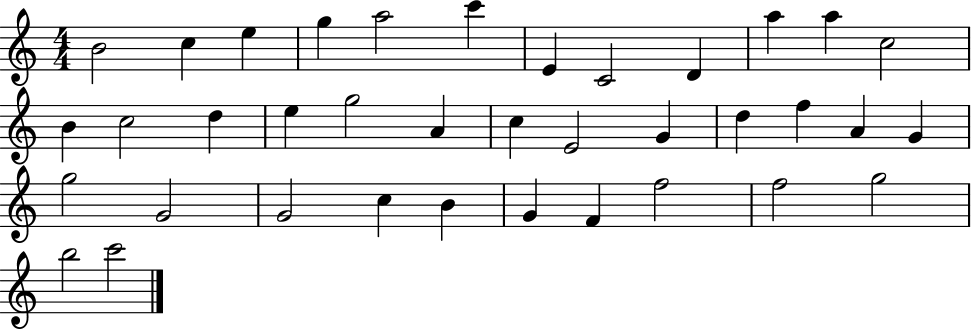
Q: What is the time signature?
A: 4/4